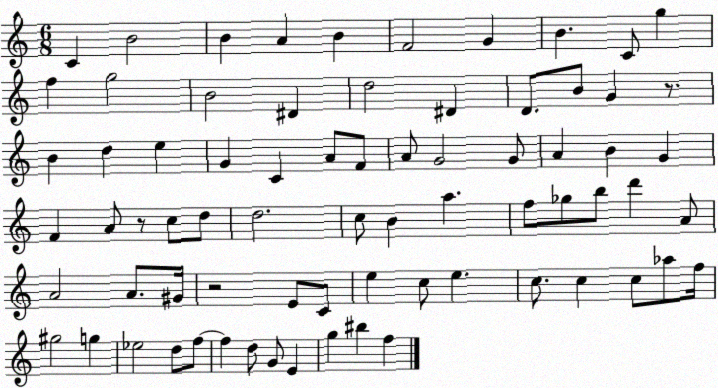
X:1
T:
M:6/8
L:1/8
K:C
C2 B4 | B2 A2 B2 | F4 G2 | B3 C g2 |
f2 g4 | B4 ^D2 | d4 ^D2 | D3/2 B G2 z3/2 |
B2 d2 e2 | G2 C2 A F | A G4 G | A2 B2 G2 |
F2 A z c d | d6 | c B2 a3 | f _g b d'2 A |
A4 A3/2 ^G/2 | z4 E C | e2 c e3 | c3/2 c2 c _a f/2 |
^g4 =g2 | _e4 d f- | f2 d G E2 | g2 ^b2 f2 |]